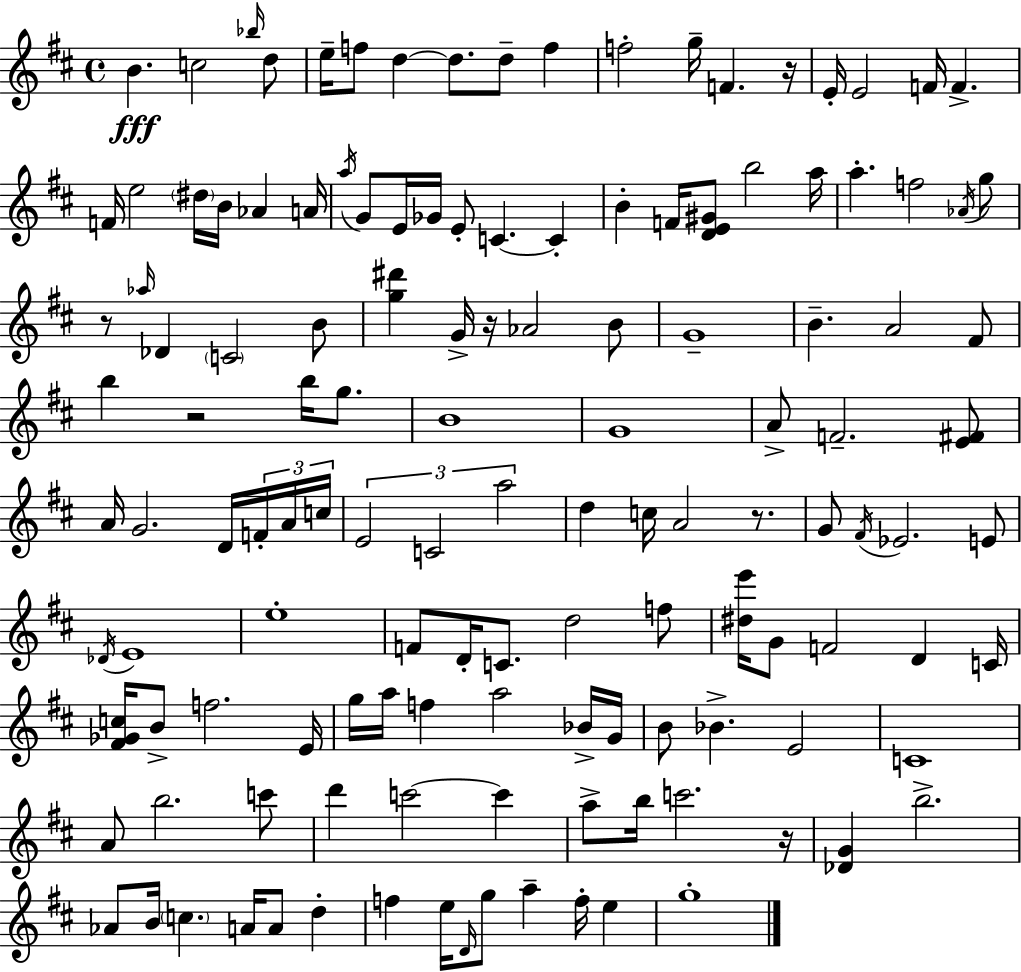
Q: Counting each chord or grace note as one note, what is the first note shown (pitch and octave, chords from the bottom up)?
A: B4